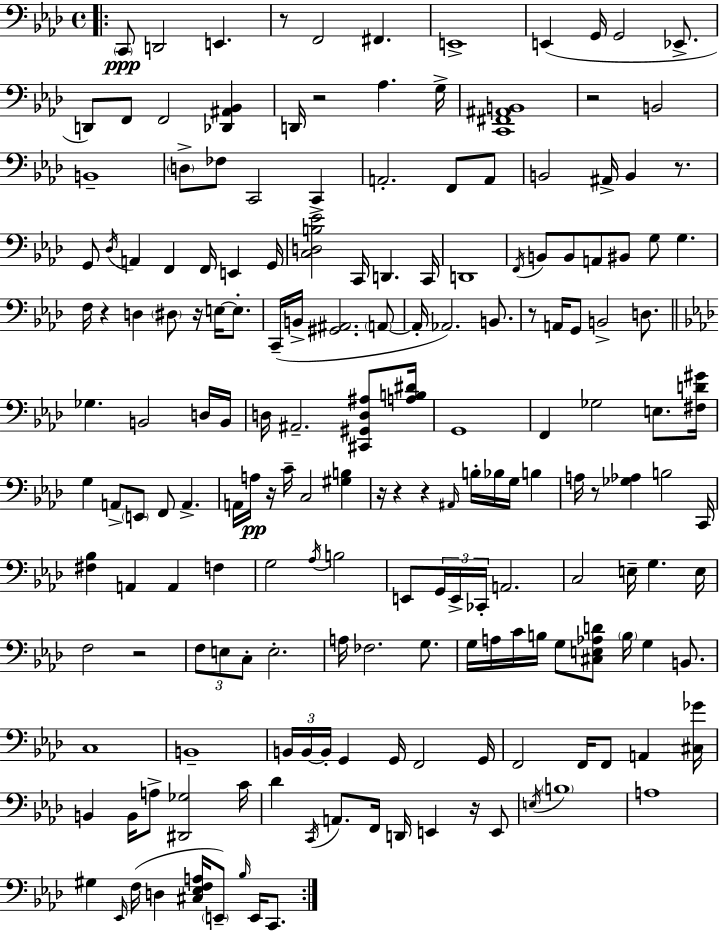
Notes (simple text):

C2/e D2/h E2/q. R/e F2/h F#2/q. E2/w E2/q G2/s G2/h Eb2/e. D2/e F2/e F2/h [Db2,A#2,Bb2]/q D2/s R/h Ab3/q. G3/s [C2,F#2,A#2,B2]/w R/h B2/h B2/w D3/e Fb3/e C2/h C2/q A2/h. F2/e A2/e B2/h A#2/s B2/q R/e. G2/e {Db3/s} A2/q F2/q F2/s E2/q G2/s [C3,D3,B3,Eb4]/h C2/s D2/q. C2/s D2/w {F2/s} B2/e B2/e A2/e B#2/e G3/e G3/q. F3/s R/q D3/q D#3/e R/s E3/s E3/e. C2/s B2/s [G#2,A#2]/h. A2/e A2/s Ab2/h. B2/e. R/e A2/s G2/e B2/h D3/e. Gb3/q. B2/h D3/s B2/s D3/s A#2/h. [C#2,G#2,D3,A#3]/e [A3,B3,D#4]/s G2/w F2/q Gb3/h E3/e. [F#3,D4,G#4]/s G3/q A2/e E2/e F2/e A2/q. A2/s A3/s R/s C4/s C3/h [G#3,B3]/q R/s R/q R/q {A#2/s} B3/s Bb3/s G3/s B3/q A3/s R/e [Gb3,Ab3]/q B3/h C2/s [F#3,Bb3]/q A2/q A2/q F3/q G3/h {Ab3/s} B3/h E2/e 3(G2/s E2/s Cb2/s) A2/h. C3/h E3/s G3/q. E3/s F3/h R/h 3(F3/e E3/e C3/e) E3/h. A3/s Fb3/h. G3/e. G3/s A3/s C4/s B3/s G3/e [C#3,E3,Ab3,D4]/e B3/s G3/q B2/e. C3/w B2/w 3(B2/s B2/s B2/s) G2/q G2/s F2/h G2/s F2/h F2/s F2/e A2/q [C#3,Gb4]/s B2/q B2/s A3/e [D#2,Gb3]/h C4/s Db4/q {C2/s} A2/e. F2/s D2/s E2/q R/s E2/e {E3/s} B3/w A3/w G#3/q {Eb2/s} F3/s D3/q [C#3,Eb3,F3,A3]/s E2/e {Bb3/s} E2/s C2/e.